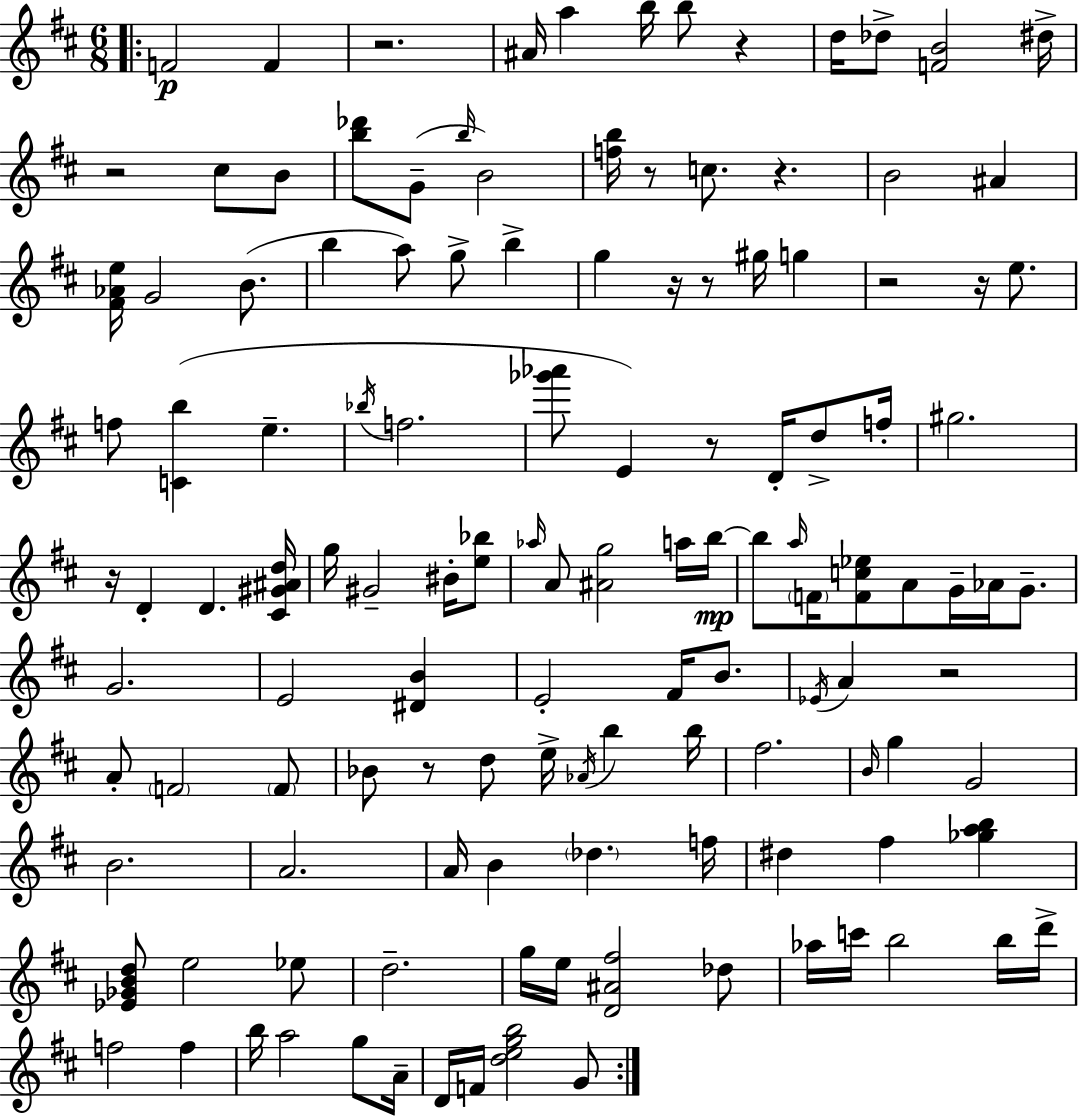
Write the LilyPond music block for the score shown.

{
  \clef treble
  \numericTimeSignature
  \time 6/8
  \key d \major
  \repeat volta 2 { \bar ".|:" f'2\p f'4 | r2. | ais'16 a''4 b''16 b''8 r4 | d''16 des''8-> <f' b'>2 dis''16-> | \break r2 cis''8 b'8 | <b'' des'''>8 g'8--( \grace { b''16 } b'2) | <f'' b''>16 r8 c''8. r4. | b'2 ais'4 | \break <fis' aes' e''>16 g'2 b'8.( | b''4 a''8) g''8-> b''4-> | g''4 r16 r8 gis''16 g''4 | r2 r16 e''8. | \break f''8 <c' b''>4( e''4.-- | \acciaccatura { bes''16 } f''2. | <ges''' aes'''>8 e'4) r8 d'16-. d''8-> f''16-. | gis''2. | \break r16 d'4-. d'4. <cis' gis' ais' d''>16 | g''16 gis'2-- bis'16-. <e'' bes''>8 | \grace { aes''16 } a'8 <ais' g''>2 a''16 b''16~\mp | b''8 \grace { a''16 } \parenthesize f'16 <f' c'' ees''>8 a'8 g'16-- aes'16 g'8.-- | \break g'2. | e'2 <dis' b'>4 | e'2-. fis'16 b'8. | \acciaccatura { ees'16 } a'4 r2 | \break a'8-. \parenthesize f'2 \parenthesize f'8 | bes'8 r8 d''8 e''16-> \acciaccatura { aes'16 } b''4 b''16 | fis''2. | \grace { b'16 } g''4 g'2 | \break b'2. | a'2. | a'16 b'4 \parenthesize des''4. f''16 | dis''4 fis''4 <ges'' a'' b''>4 | \break <ees' ges' b' d''>8 e''2 ees''8 | d''2.-- | g''16 e''16 <d' ais' fis''>2 des''8 | aes''16 c'''16 b''2 b''16 d'''16-> | \break f''2 f''4 | b''16 a''2 g''8 a'16-- | d'16 f'16 <d'' e'' g'' b''>2 g'8 | }
}